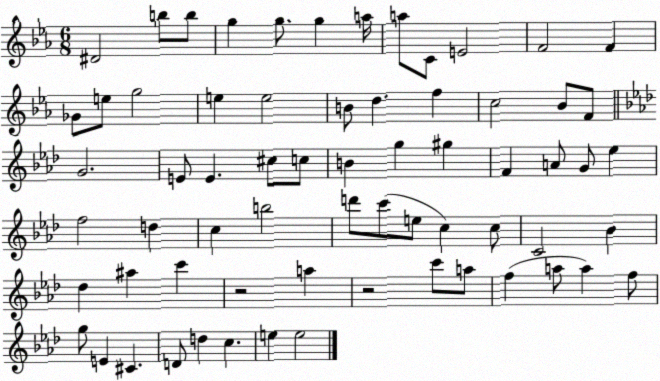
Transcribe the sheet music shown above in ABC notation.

X:1
T:
M:6/8
L:1/8
K:Eb
^D4 =b =b | g2 g3/2 g2 =a/2 | =a C =E4 | F4 F2 |
_G =e =g4 | =e2 =e4 | =B d3 f2 | c4 B F ||
K:Ab
G6 | =E =E3 ^c =c | =B2 g2 ^g2 | F2 =A G e2 |
f4 =d2 | c2 =b4 | =d' (c' =e c2) c | C4 B2 |
d2 ^a2 c'2 | z4 =a2 | z4 c' =a | (f2 =a =a2) f |
g =E2 ^C3 | =D =d2 c3 | =e2 =e4 |]